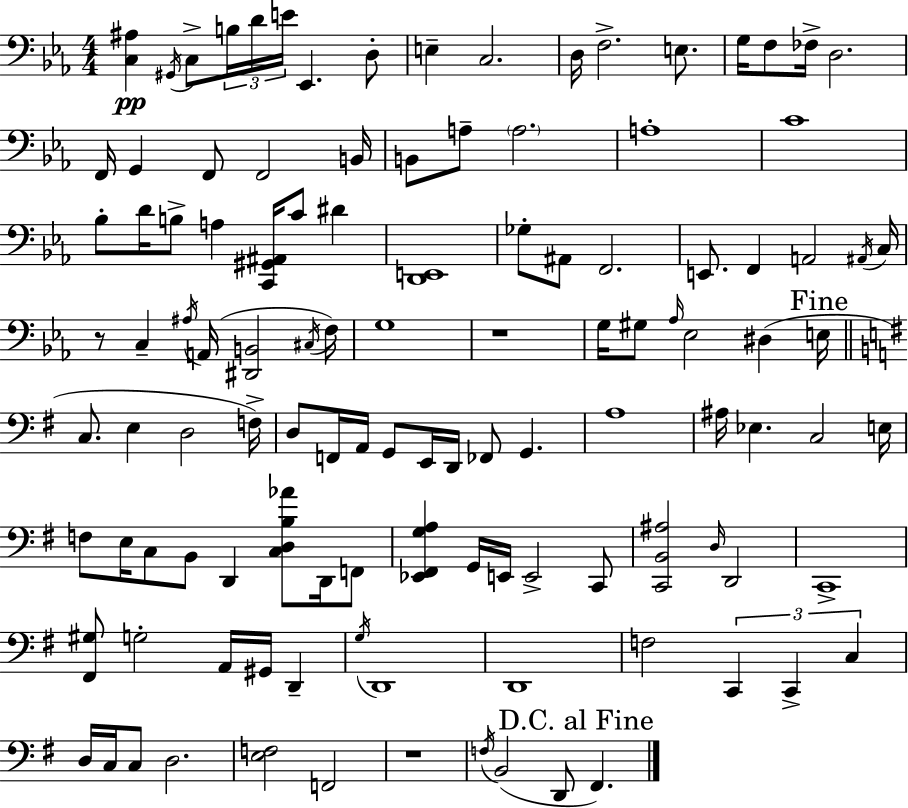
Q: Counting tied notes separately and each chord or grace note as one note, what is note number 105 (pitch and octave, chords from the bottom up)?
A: C3